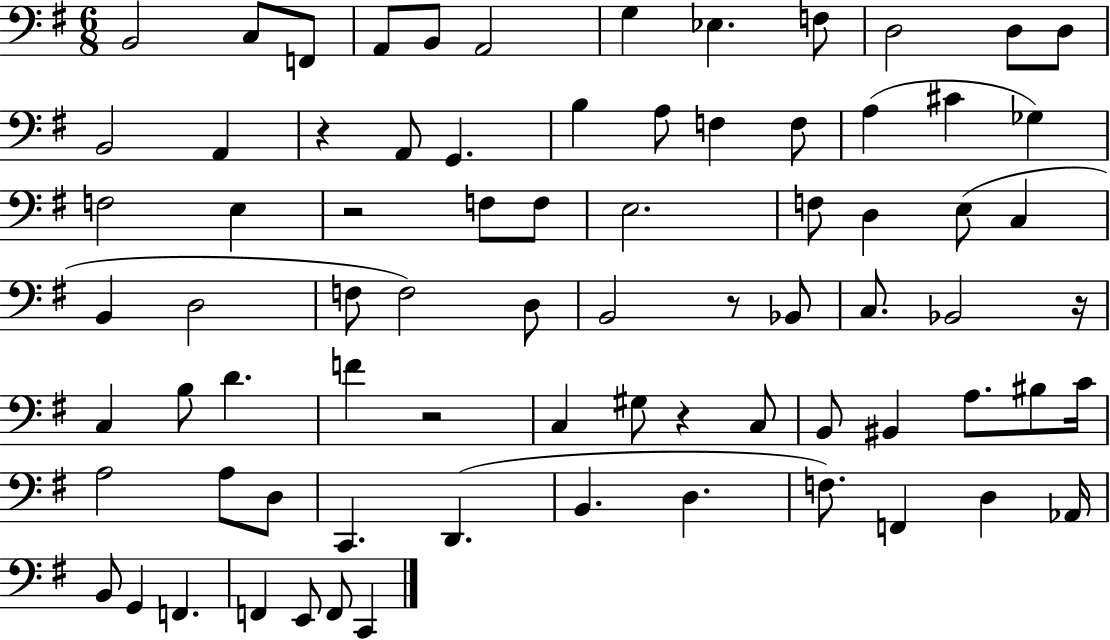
{
  \clef bass
  \numericTimeSignature
  \time 6/8
  \key g \major
  b,2 c8 f,8 | a,8 b,8 a,2 | g4 ees4. f8 | d2 d8 d8 | \break b,2 a,4 | r4 a,8 g,4. | b4 a8 f4 f8 | a4( cis'4 ges4) | \break f2 e4 | r2 f8 f8 | e2. | f8 d4 e8( c4 | \break b,4 d2 | f8 f2) d8 | b,2 r8 bes,8 | c8. bes,2 r16 | \break c4 b8 d'4. | f'4 r2 | c4 gis8 r4 c8 | b,8 bis,4 a8. bis8 c'16 | \break a2 a8 d8 | c,4. d,4.( | b,4. d4. | f8.) f,4 d4 aes,16 | \break b,8 g,4 f,4. | f,4 e,8 f,8 c,4 | \bar "|."
}